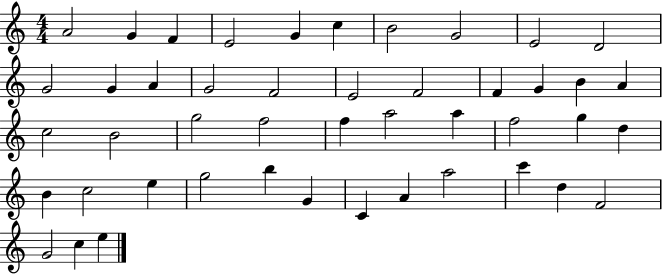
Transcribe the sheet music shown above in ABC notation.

X:1
T:
M:4/4
L:1/8
K:C
A4 G2 F2 | E4 G2 c2 | B4 G4 | E4 D4 |
G4 G2 A2 | G4 F4 | E4 F4 | F2 G2 B2 A2 |
c4 B4 | g4 f4 | f2 a4 a2 | f4 g2 d2 |
B2 c4 e2 | g4 b2 G2 | C2 A2 a4 | c'2 d2 F4 |
G4 c2 e2 |]